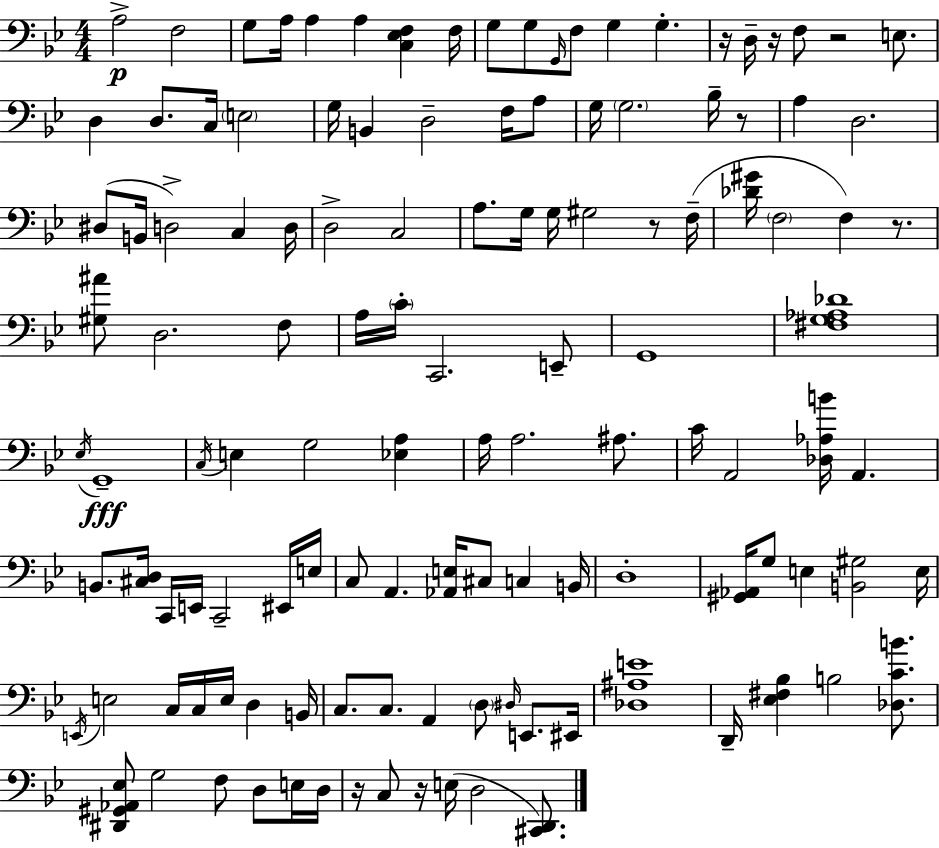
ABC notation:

X:1
T:
M:4/4
L:1/8
K:Bb clef=bass
!p!!accent!A,4 F,4 | G, A,/2 A,2 A,2 [C,E,F,]2 F,/2 | G, G, {G,,/2} F, G,2 .G,3 | z/2 !tenuto!D,/2 z/2 F, z4 =E,3/2 |
D,2 D,3/2 C,/2 =E,4 | G,/2 =B,,2 !tenuto!D,4 F,/2 A, | G,/2 G,6 !tenuto!B,/2 z | A,2 D,6 |
(^D, =B,,/2 !accent!=D,4) C,2 =D,/2 | !accent!D,4 C,4 | A,3/2 G,/2 G,/2 ^G,4 z (!tenuto!F,/2 | [_D^G]/2 F,4 F,2) z3/2 |
[^G,^A] D,6 F, | A,/2 .C/2 C,,6 !tenuto!=E,, | G,,8 | [^F,G,_A,_D]8 |
{/E,/2} !fff!!tenuto!G,,8 | {/C,/2} =E,2 G,4 [_E,A,]2 | A,/2 A,6 ^A,3/2 | C/2 A,,4 [_D,_A,=B]/2 =A,,3 |
=B,,3/2 [^C,D,]/2 =C,,/2 =E,,/2 !tenuto!=C,,4 ^E,,/2 =E,/2 | C, A,,3 [_A,,=E,]/2 ^C, =C,2 =B,,/2 | .D,8 | [^G,,_A,,]/2 =G, =E,2 [=B,,^G,]4 =E,/2 |
{/=E,,/2} =E,4 C,/2 C,/2 =E,/2 D,2 =B,,/2 | C,3/2 C,3/2 A,,2 D, {^D,/2} =E,,3/2 ^E,,/2 | [_D,^A,=E]8 | !tenuto!D,,/2 [E,^F,B,]2 =B,4 [_D,C=B]3/2 |
[^D,,^G,,_A,,E,] =G,4 F, =D, =E,/2 =D,/2 | z/2 C, z/2 (=E,/2 D,4 [^C,,D,,]3/2) |]